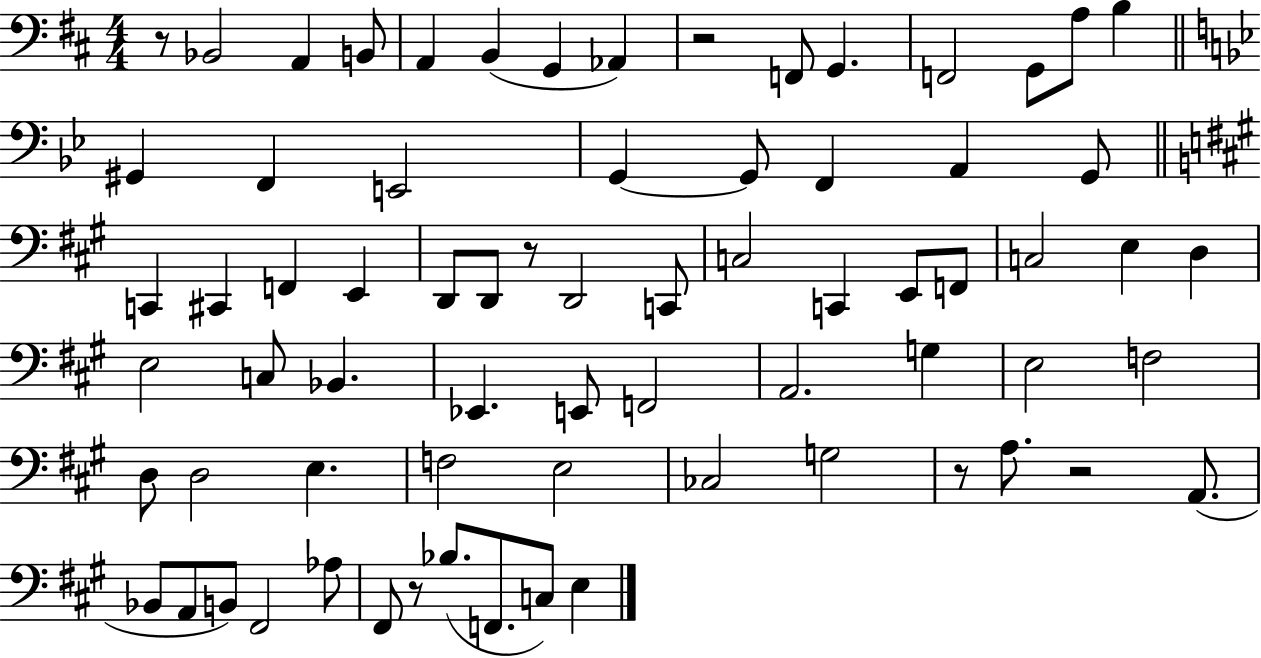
{
  \clef bass
  \numericTimeSignature
  \time 4/4
  \key d \major
  r8 bes,2 a,4 b,8 | a,4 b,4( g,4 aes,4) | r2 f,8 g,4. | f,2 g,8 a8 b4 | \break \bar "||" \break \key g \minor gis,4 f,4 e,2 | g,4~ g,8 f,4 a,4 g,8 | \bar "||" \break \key a \major c,4 cis,4 f,4 e,4 | d,8 d,8 r8 d,2 c,8 | c2 c,4 e,8 f,8 | c2 e4 d4 | \break e2 c8 bes,4. | ees,4. e,8 f,2 | a,2. g4 | e2 f2 | \break d8 d2 e4. | f2 e2 | ces2 g2 | r8 a8. r2 a,8.( | \break bes,8 a,8 b,8) fis,2 aes8 | fis,8 r8 bes8.( f,8. c8) e4 | \bar "|."
}